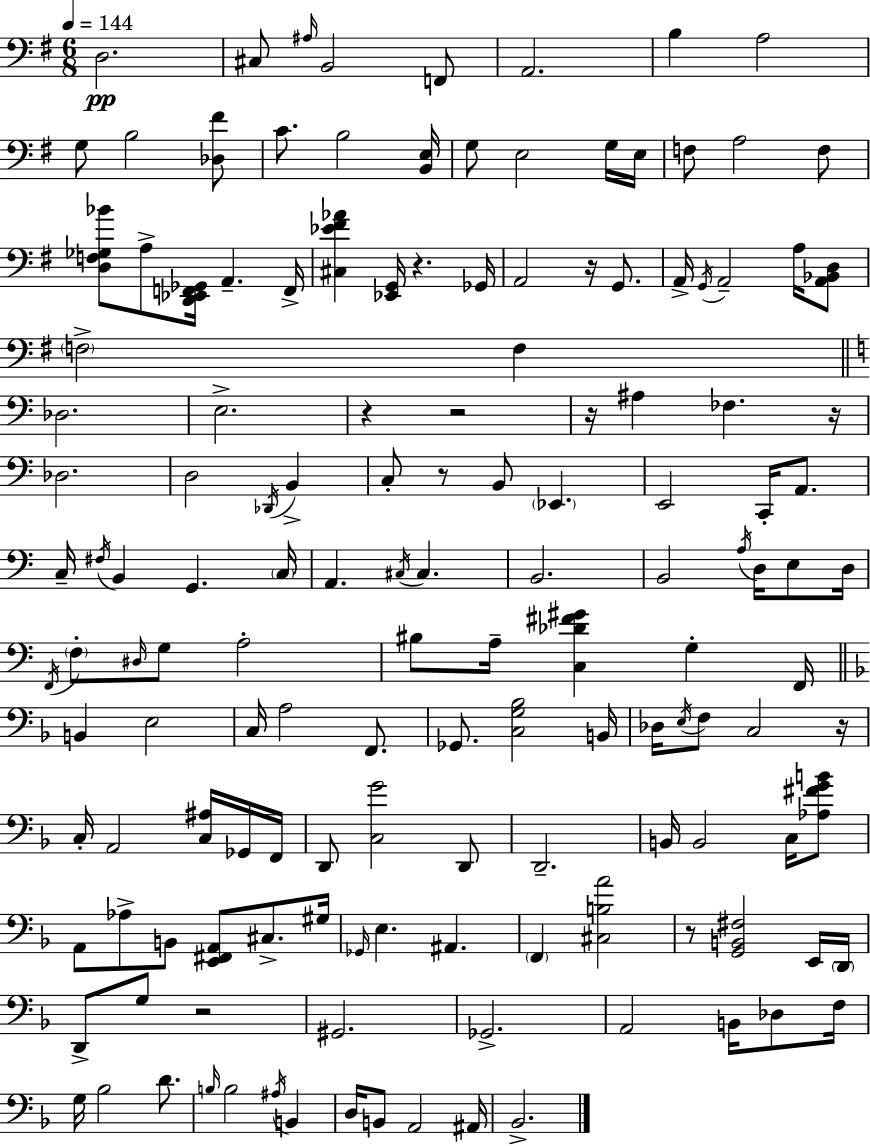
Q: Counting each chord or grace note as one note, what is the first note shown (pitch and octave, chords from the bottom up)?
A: D3